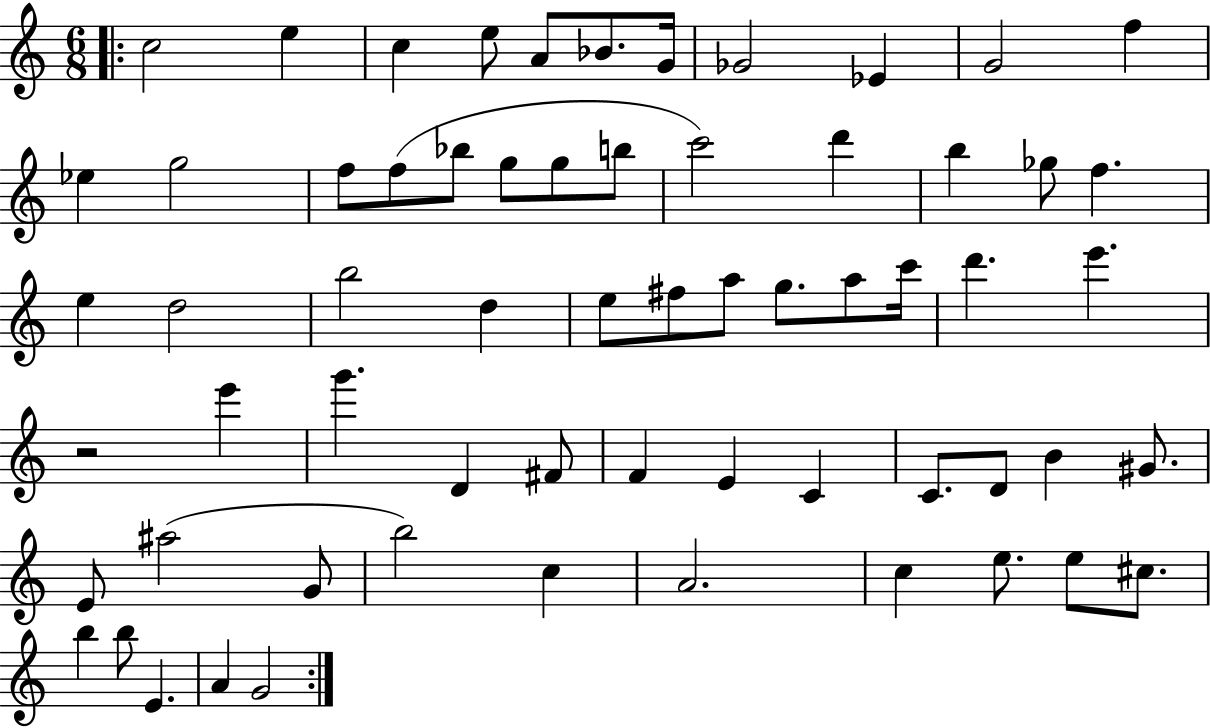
{
  \clef treble
  \numericTimeSignature
  \time 6/8
  \key c \major
  \repeat volta 2 { \bar ".|:" c''2 e''4 | c''4 e''8 a'8 bes'8. g'16 | ges'2 ees'4 | g'2 f''4 | \break ees''4 g''2 | f''8 f''8( bes''8 g''8 g''8 b''8 | c'''2) d'''4 | b''4 ges''8 f''4. | \break e''4 d''2 | b''2 d''4 | e''8 fis''8 a''8 g''8. a''8 c'''16 | d'''4. e'''4. | \break r2 e'''4 | g'''4. d'4 fis'8 | f'4 e'4 c'4 | c'8. d'8 b'4 gis'8. | \break e'8 ais''2( g'8 | b''2) c''4 | a'2. | c''4 e''8. e''8 cis''8. | \break b''4 b''8 e'4. | a'4 g'2 | }
}